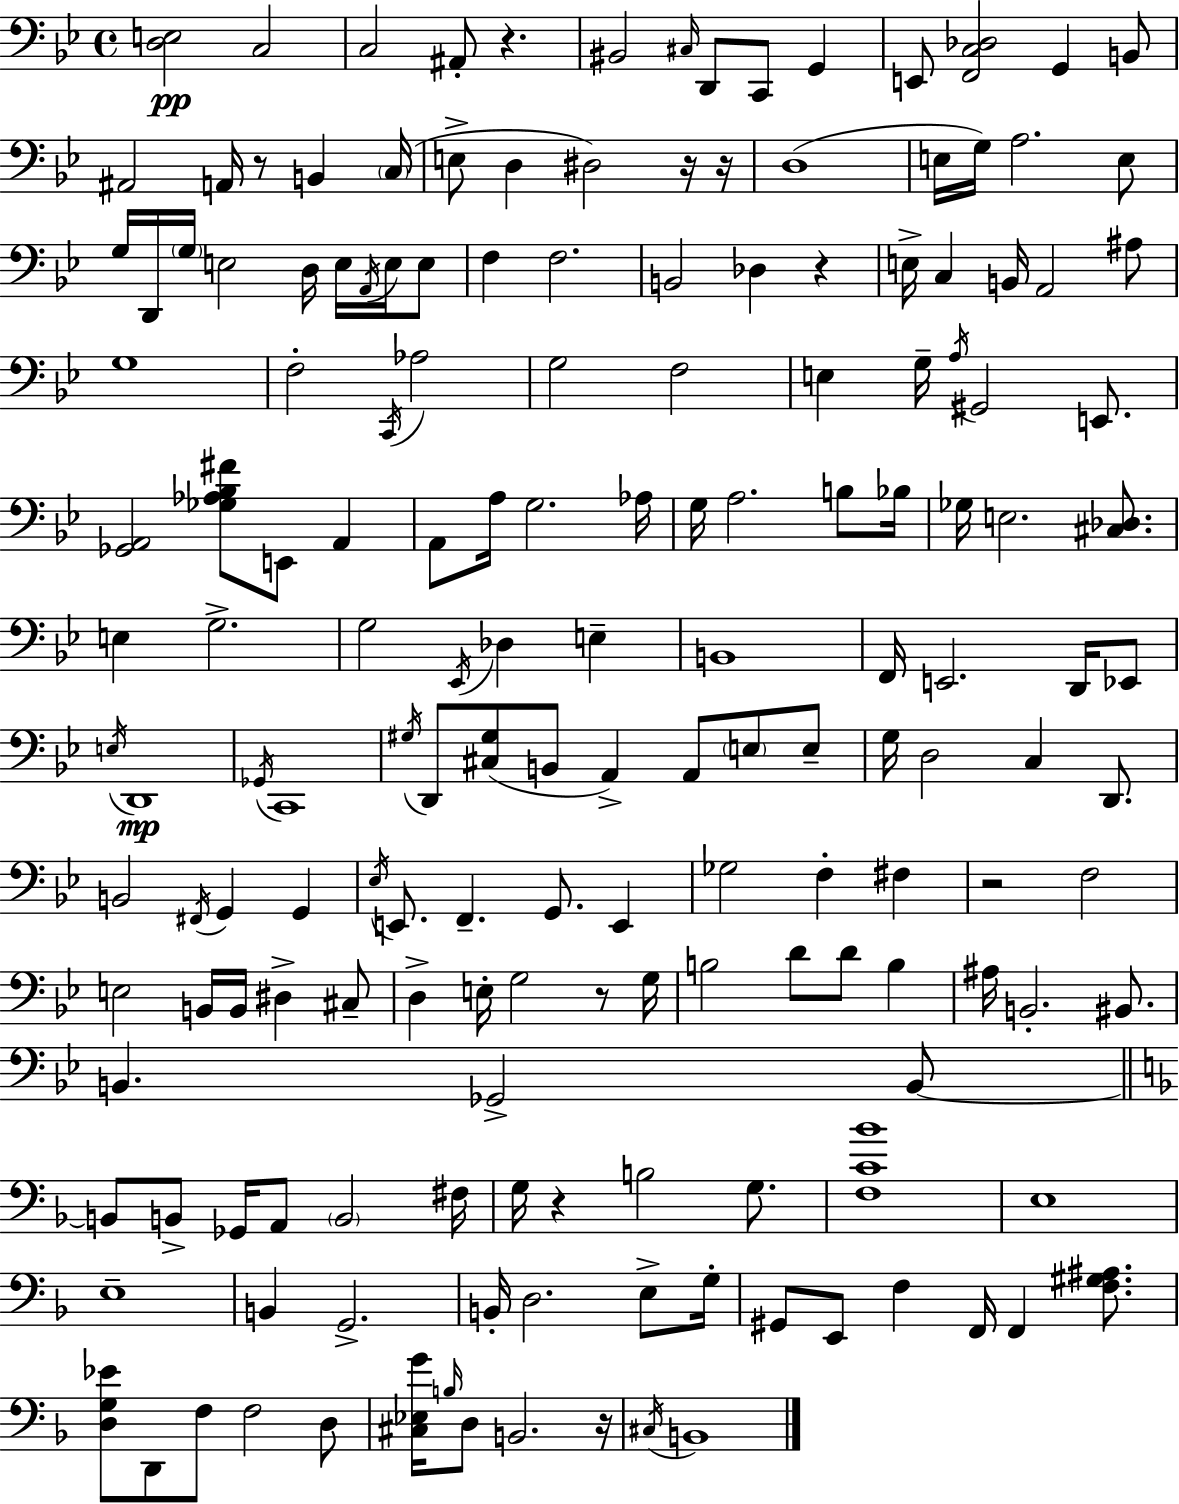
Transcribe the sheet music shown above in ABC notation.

X:1
T:
M:C
L:1/8
K:Bb clef=bass
!pp![D,=E,]4 C,4 | C,4 .^A,, z3 | ^B,,4 {^C,/2} D,, =C,, G,,2 | =E,, [F,,C,_D,]4 G,,2 =B,, |
^A,,4 =A,,/2 z =B,,2 (C,/2 | !accent!=E, D,2 ^D,4) z/2 z/2 | (D,8 | =E,/2 G,/2) A,6 =E, |
G,/2 D,,/2 G,/2 =E,4 D,/2 =E,/2 {/A,,/2} =E,/2 =E, | F,2 F,6 | =B,,4 _D,2 z2 | !accent!=E,/2 C,2 =B,,/2 A,,4 ^A, |
G,8 | .F,4 {/C,,/2} _A,4 | G,4 F,4 | =E,2 !tenuto!G,/2 {/A,/2} ^G,,4 =E,,3/2 |
[_G,,A,,]4 [_G,_A,B,^F] =E,, =A,,2 | A,, A,/2 G,6 _A,/2 | G,/2 A,6 =B, _B,/2 | _G,/2 =E,6 [^C,_D,]3/2 |
=E,2 !accent!G,6 | G,4 {/E,,/2} _D,2 !tenuto!=E,2 | =B,,8 | F,,/2 =E,,6 D,,/2 _E,, |
{/=E,/2} !mp!D,,8 | {/_G,,/2} C,,8 | {/^G,/2} D,, ([^C,^G,] =B,, !accent!A,,2) A,, =E, !tenuto!=E, | G,/2 D,4 C,2 D,,3/2 |
=B,,4 {/^F,,/2} G,,2 G,,2 | {/E,/2} =E,,3/2 !tenuto!F,,3 G,,3/2 =E,,2 | _G,4 .F,2 ^F,2 | z4 F,4 |
=E,4 =B,,/2 =B,,/2 !accent!^D,2 !tenuto!^C, | !accent!D,2 .=E,/2 G,4 z G,/2 | =B,4 D D =B,2 | ^A,/2 .=B,,6 ^B,,3/2 |
=B,,3 !accent!_G,,4 =B,,- ||
K:Dm clef=bass
=B,, !accent!=B,, _G,,/2 A,, =B,,4 ^F,/2 | G,/2 z2 =B,4 G,3/2 | [F,CB]8 | E,8 |
!tenuto!E,8 | =B,,2 !accent!G,,6 | .=B,,/2 D,6 !accent!E, .G,/2 | ^G,, E,, F,2 F,,/2 F,,2 [F,^G,^A,]3/2 |
[D,G,_E] D,, F, F,4 D, | [^C,_E,G]/2 {=B,/2} D, =B,,6 z/2 | {/^C,/2} =B,,8 |]